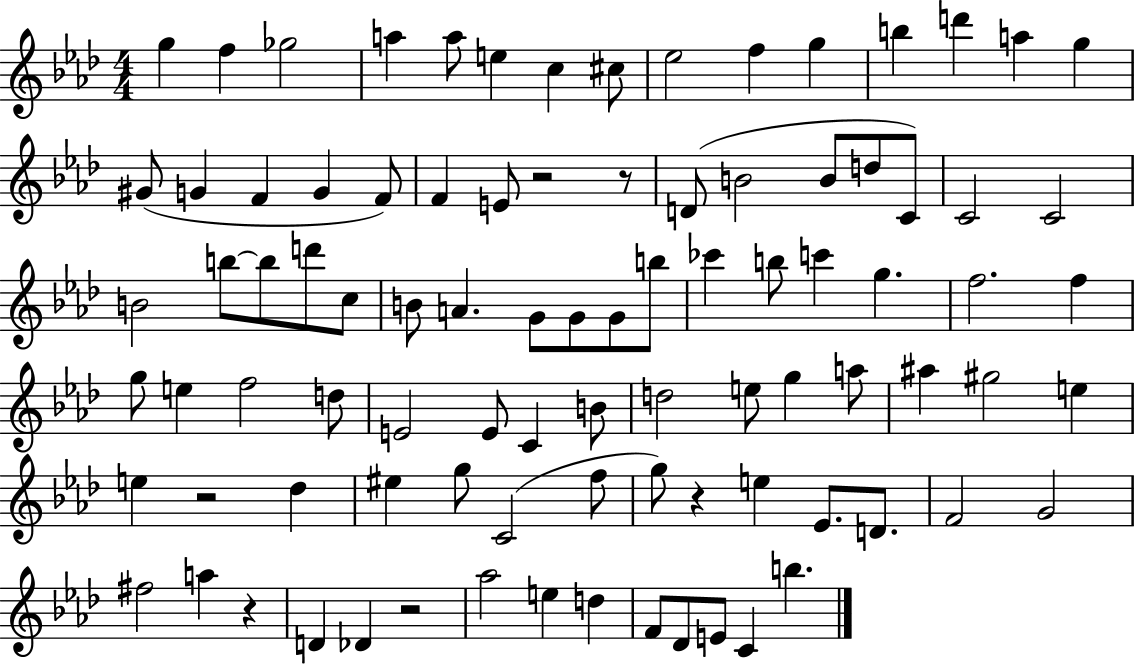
G5/q F5/q Gb5/h A5/q A5/e E5/q C5/q C#5/e Eb5/h F5/q G5/q B5/q D6/q A5/q G5/q G#4/e G4/q F4/q G4/q F4/e F4/q E4/e R/h R/e D4/e B4/h B4/e D5/e C4/e C4/h C4/h B4/h B5/e B5/e D6/e C5/e B4/e A4/q. G4/e G4/e G4/e B5/e Cb6/q B5/e C6/q G5/q. F5/h. F5/q G5/e E5/q F5/h D5/e E4/h E4/e C4/q B4/e D5/h E5/e G5/q A5/e A#5/q G#5/h E5/q E5/q R/h Db5/q E#5/q G5/e C4/h F5/e G5/e R/q E5/q Eb4/e. D4/e. F4/h G4/h F#5/h A5/q R/q D4/q Db4/q R/h Ab5/h E5/q D5/q F4/e Db4/e E4/e C4/q B5/q.